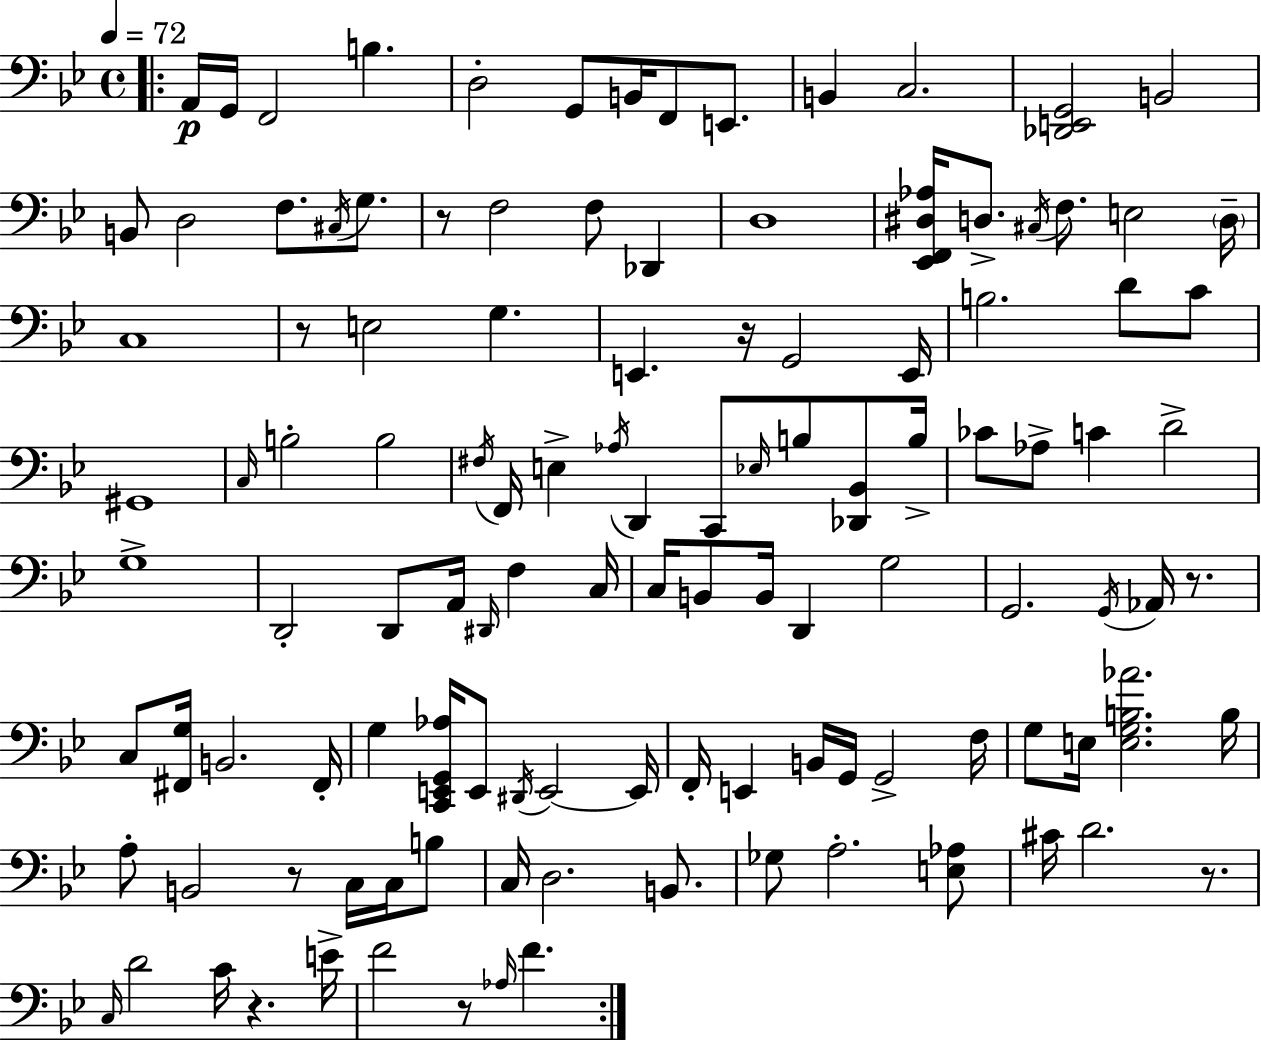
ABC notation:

X:1
T:
M:C
L:1/8
Q:1/4=72
K:Gm clef=bass
|: !p!A,,/2 G,,/2 F,,4 =B,3 | .D,4 G,, =B,,/2 F,, =E,,3/2 | =B,,2 C,6 | [_D,,=E,,G,,]4 =B,,4 |
=B,, D,4 F,3/2 {/^C,/2} G,3/2 | z F,4 F, _D,,2 | D,8 | [E,,F,,^D,_A,]/2 !accent!=D,3/2 {/^C,/2} F,3/2 =E,4 !tenuto!=D,/2 |
C,8 | z =E,4 G,3 | =E,,3 z/2 G,,4 =E,,/2 | =B,6 D C |
^G,,8 | {C,/2} .=B,4 =B,4 | {/^F,/2} =F,,/2 !accent!=E,2 {/_A,/2} D,,2 C,, {_E,/2} =B, [_D,,_B,,] !accent!=B,/2 | _C !accent!_A, =C2 !accent!D4 |
!accent!G,8 | .D,,4 D,, A,,/2 {^D,,/2} F,2 C,/2 | C,/2 =B,, =B,,/2 D,,2 G,4 | G,,6 {/G,,/2} _A,,/2 z3/2 |
C, [^F,,G,]/2 =B,,6 .^F,,/2 | G,2 [C,,=E,,G,,_A,]/2 =E,, {/^D,,/2} =E,,4- =E,,/2 | .F,,/2 =E,,2 =B,,/2 G,,/2 !accent!G,,4 F,/2 | G, =E,/2 [=E,G,=B,_A]6 =B,/2 |
.A, =B,,4 z C,/2 C,/2 =B, | C,/2 D,6 =B,,3/2 | _G, .A,6 [=E,_A,] | ^C/2 D6 z3/2 |
{C,/2} D4 C/2 z3 !accent!=E/2 | F4 z {_A,/2} F3 :|